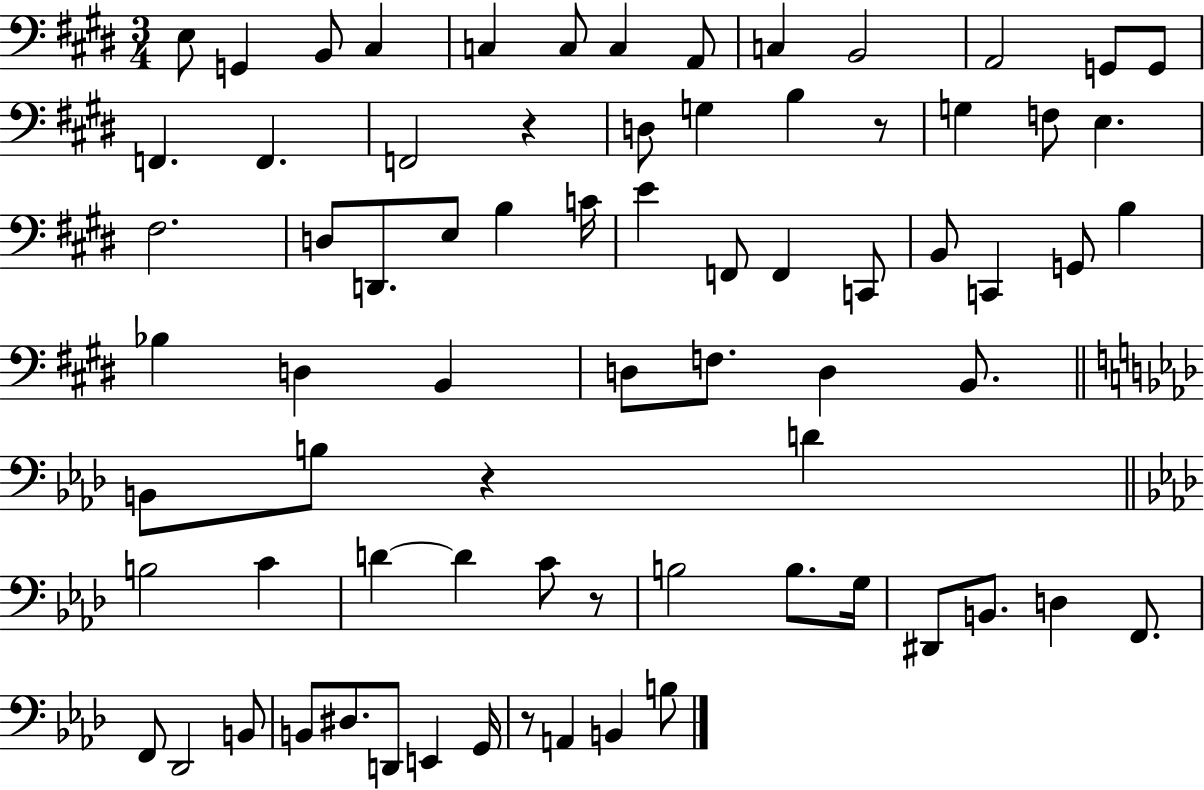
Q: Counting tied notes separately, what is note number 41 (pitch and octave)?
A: F3